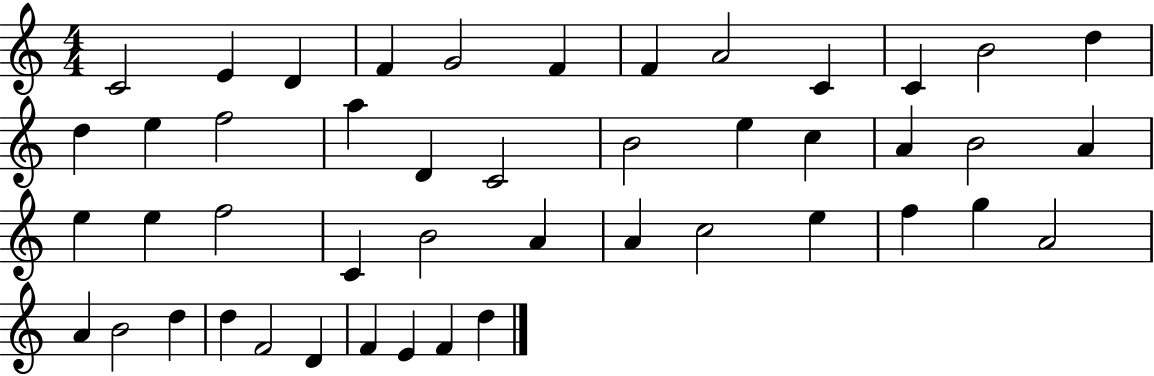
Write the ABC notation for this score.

X:1
T:
M:4/4
L:1/8
K:C
C4 E2 D2 | F2 G4 F2 | F2 A4 C2 | C2 B4 d2 |
d2 e2 f4 | a2 D2 C4 | B4 e2 c2 | A2 B4 A2 |
e2 e2 f4 | C2 B4 A2 | A2 c4 e2 | f2 g2 A4 |
A2 B4 d2 | d2 F4 D2 | F2 E2 F2 d2 |]